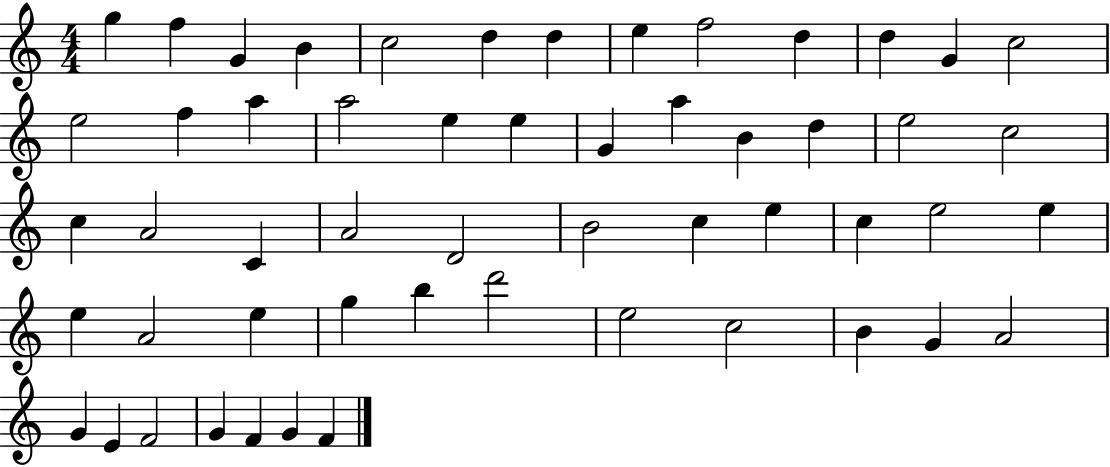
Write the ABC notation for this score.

X:1
T:
M:4/4
L:1/8
K:C
g2 f2 G2 B2 | c4 d2 d2 | e2 f4 d2 | d2 G2 c4 |
e4 f2 a2 | a4 e2 e2 | G2 a2 B2 d2 | e4 c4 |
c2 A4 C2 | A4 D4 | B4 c2 e2 | c2 e4 e2 |
e2 A4 e2 | g2 b2 d'4 | e4 c4 | B2 G2 A4 |
G2 E2 F4 | G2 F2 G2 F2 |]